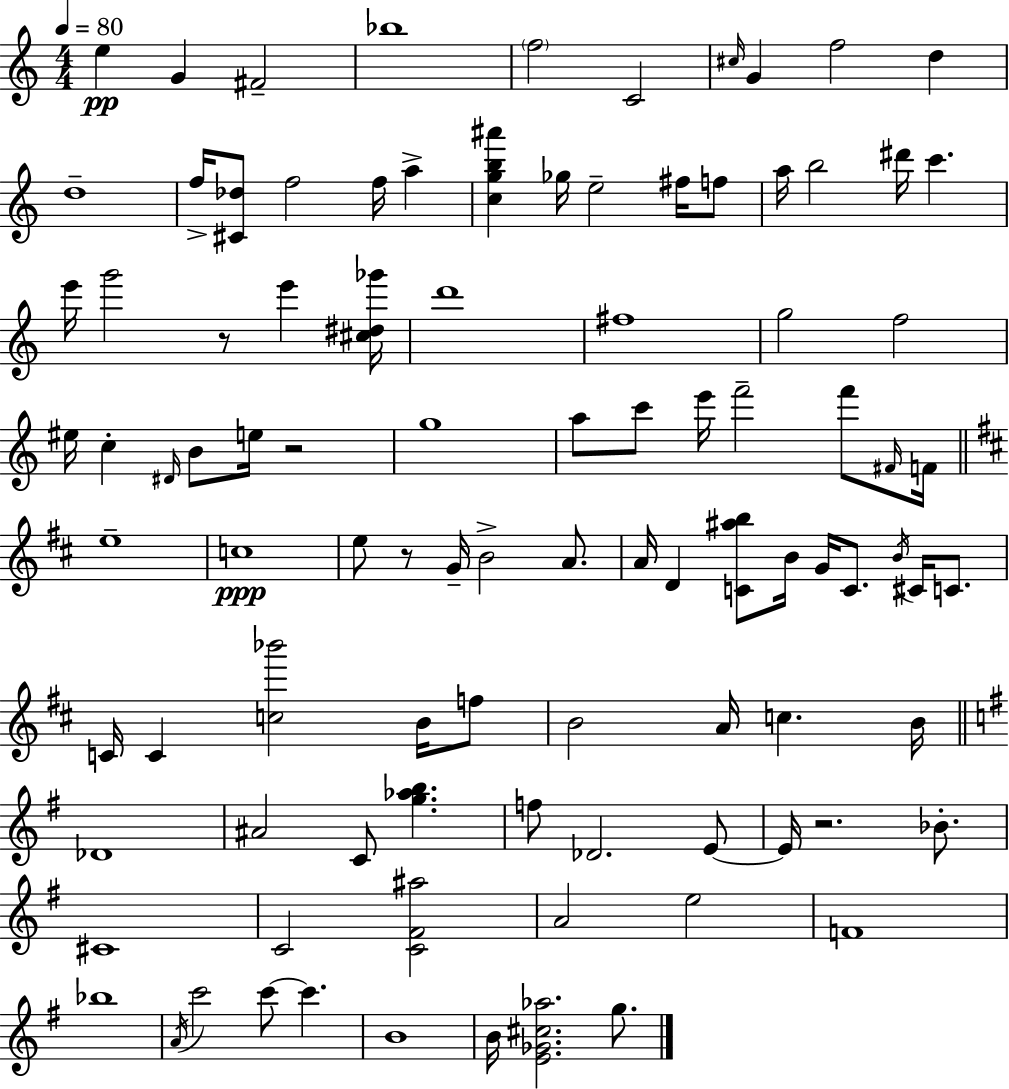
E5/q G4/q F#4/h Bb5/w F5/h C4/h {C#5/s} G4/q F5/h D5/q D5/w F5/s [C#4,Db5]/e F5/h F5/s A5/q [C5,G5,B5,A#6]/q Gb5/s E5/h F#5/s F5/e A5/s B5/h D#6/s C6/q. E6/s G6/h R/e E6/q [C#5,D#5,Gb6]/s D6/w F#5/w G5/h F5/h E#5/s C5/q {D#4/s} B4/e E5/s R/h G5/w A5/e C6/e E6/s F6/h F6/e {F#4/s} F4/s E5/w C5/w E5/e R/e G4/s B4/h A4/e. A4/s D4/q [C4,A#5,B5]/e B4/s G4/s C4/e. {B4/s} C#4/s C4/e. C4/s C4/q [C5,Bb6]/h B4/s F5/e B4/h A4/s C5/q. B4/s Db4/w A#4/h C4/e [G5,Ab5,B5]/q. F5/e Db4/h. E4/e E4/s R/h. Bb4/e. C#4/w C4/h [C4,F#4,A#5]/h A4/h E5/h F4/w Bb5/w {A4/s} C6/h C6/e C6/q. B4/w B4/s [E4,Gb4,C#5,Ab5]/h. G5/e.